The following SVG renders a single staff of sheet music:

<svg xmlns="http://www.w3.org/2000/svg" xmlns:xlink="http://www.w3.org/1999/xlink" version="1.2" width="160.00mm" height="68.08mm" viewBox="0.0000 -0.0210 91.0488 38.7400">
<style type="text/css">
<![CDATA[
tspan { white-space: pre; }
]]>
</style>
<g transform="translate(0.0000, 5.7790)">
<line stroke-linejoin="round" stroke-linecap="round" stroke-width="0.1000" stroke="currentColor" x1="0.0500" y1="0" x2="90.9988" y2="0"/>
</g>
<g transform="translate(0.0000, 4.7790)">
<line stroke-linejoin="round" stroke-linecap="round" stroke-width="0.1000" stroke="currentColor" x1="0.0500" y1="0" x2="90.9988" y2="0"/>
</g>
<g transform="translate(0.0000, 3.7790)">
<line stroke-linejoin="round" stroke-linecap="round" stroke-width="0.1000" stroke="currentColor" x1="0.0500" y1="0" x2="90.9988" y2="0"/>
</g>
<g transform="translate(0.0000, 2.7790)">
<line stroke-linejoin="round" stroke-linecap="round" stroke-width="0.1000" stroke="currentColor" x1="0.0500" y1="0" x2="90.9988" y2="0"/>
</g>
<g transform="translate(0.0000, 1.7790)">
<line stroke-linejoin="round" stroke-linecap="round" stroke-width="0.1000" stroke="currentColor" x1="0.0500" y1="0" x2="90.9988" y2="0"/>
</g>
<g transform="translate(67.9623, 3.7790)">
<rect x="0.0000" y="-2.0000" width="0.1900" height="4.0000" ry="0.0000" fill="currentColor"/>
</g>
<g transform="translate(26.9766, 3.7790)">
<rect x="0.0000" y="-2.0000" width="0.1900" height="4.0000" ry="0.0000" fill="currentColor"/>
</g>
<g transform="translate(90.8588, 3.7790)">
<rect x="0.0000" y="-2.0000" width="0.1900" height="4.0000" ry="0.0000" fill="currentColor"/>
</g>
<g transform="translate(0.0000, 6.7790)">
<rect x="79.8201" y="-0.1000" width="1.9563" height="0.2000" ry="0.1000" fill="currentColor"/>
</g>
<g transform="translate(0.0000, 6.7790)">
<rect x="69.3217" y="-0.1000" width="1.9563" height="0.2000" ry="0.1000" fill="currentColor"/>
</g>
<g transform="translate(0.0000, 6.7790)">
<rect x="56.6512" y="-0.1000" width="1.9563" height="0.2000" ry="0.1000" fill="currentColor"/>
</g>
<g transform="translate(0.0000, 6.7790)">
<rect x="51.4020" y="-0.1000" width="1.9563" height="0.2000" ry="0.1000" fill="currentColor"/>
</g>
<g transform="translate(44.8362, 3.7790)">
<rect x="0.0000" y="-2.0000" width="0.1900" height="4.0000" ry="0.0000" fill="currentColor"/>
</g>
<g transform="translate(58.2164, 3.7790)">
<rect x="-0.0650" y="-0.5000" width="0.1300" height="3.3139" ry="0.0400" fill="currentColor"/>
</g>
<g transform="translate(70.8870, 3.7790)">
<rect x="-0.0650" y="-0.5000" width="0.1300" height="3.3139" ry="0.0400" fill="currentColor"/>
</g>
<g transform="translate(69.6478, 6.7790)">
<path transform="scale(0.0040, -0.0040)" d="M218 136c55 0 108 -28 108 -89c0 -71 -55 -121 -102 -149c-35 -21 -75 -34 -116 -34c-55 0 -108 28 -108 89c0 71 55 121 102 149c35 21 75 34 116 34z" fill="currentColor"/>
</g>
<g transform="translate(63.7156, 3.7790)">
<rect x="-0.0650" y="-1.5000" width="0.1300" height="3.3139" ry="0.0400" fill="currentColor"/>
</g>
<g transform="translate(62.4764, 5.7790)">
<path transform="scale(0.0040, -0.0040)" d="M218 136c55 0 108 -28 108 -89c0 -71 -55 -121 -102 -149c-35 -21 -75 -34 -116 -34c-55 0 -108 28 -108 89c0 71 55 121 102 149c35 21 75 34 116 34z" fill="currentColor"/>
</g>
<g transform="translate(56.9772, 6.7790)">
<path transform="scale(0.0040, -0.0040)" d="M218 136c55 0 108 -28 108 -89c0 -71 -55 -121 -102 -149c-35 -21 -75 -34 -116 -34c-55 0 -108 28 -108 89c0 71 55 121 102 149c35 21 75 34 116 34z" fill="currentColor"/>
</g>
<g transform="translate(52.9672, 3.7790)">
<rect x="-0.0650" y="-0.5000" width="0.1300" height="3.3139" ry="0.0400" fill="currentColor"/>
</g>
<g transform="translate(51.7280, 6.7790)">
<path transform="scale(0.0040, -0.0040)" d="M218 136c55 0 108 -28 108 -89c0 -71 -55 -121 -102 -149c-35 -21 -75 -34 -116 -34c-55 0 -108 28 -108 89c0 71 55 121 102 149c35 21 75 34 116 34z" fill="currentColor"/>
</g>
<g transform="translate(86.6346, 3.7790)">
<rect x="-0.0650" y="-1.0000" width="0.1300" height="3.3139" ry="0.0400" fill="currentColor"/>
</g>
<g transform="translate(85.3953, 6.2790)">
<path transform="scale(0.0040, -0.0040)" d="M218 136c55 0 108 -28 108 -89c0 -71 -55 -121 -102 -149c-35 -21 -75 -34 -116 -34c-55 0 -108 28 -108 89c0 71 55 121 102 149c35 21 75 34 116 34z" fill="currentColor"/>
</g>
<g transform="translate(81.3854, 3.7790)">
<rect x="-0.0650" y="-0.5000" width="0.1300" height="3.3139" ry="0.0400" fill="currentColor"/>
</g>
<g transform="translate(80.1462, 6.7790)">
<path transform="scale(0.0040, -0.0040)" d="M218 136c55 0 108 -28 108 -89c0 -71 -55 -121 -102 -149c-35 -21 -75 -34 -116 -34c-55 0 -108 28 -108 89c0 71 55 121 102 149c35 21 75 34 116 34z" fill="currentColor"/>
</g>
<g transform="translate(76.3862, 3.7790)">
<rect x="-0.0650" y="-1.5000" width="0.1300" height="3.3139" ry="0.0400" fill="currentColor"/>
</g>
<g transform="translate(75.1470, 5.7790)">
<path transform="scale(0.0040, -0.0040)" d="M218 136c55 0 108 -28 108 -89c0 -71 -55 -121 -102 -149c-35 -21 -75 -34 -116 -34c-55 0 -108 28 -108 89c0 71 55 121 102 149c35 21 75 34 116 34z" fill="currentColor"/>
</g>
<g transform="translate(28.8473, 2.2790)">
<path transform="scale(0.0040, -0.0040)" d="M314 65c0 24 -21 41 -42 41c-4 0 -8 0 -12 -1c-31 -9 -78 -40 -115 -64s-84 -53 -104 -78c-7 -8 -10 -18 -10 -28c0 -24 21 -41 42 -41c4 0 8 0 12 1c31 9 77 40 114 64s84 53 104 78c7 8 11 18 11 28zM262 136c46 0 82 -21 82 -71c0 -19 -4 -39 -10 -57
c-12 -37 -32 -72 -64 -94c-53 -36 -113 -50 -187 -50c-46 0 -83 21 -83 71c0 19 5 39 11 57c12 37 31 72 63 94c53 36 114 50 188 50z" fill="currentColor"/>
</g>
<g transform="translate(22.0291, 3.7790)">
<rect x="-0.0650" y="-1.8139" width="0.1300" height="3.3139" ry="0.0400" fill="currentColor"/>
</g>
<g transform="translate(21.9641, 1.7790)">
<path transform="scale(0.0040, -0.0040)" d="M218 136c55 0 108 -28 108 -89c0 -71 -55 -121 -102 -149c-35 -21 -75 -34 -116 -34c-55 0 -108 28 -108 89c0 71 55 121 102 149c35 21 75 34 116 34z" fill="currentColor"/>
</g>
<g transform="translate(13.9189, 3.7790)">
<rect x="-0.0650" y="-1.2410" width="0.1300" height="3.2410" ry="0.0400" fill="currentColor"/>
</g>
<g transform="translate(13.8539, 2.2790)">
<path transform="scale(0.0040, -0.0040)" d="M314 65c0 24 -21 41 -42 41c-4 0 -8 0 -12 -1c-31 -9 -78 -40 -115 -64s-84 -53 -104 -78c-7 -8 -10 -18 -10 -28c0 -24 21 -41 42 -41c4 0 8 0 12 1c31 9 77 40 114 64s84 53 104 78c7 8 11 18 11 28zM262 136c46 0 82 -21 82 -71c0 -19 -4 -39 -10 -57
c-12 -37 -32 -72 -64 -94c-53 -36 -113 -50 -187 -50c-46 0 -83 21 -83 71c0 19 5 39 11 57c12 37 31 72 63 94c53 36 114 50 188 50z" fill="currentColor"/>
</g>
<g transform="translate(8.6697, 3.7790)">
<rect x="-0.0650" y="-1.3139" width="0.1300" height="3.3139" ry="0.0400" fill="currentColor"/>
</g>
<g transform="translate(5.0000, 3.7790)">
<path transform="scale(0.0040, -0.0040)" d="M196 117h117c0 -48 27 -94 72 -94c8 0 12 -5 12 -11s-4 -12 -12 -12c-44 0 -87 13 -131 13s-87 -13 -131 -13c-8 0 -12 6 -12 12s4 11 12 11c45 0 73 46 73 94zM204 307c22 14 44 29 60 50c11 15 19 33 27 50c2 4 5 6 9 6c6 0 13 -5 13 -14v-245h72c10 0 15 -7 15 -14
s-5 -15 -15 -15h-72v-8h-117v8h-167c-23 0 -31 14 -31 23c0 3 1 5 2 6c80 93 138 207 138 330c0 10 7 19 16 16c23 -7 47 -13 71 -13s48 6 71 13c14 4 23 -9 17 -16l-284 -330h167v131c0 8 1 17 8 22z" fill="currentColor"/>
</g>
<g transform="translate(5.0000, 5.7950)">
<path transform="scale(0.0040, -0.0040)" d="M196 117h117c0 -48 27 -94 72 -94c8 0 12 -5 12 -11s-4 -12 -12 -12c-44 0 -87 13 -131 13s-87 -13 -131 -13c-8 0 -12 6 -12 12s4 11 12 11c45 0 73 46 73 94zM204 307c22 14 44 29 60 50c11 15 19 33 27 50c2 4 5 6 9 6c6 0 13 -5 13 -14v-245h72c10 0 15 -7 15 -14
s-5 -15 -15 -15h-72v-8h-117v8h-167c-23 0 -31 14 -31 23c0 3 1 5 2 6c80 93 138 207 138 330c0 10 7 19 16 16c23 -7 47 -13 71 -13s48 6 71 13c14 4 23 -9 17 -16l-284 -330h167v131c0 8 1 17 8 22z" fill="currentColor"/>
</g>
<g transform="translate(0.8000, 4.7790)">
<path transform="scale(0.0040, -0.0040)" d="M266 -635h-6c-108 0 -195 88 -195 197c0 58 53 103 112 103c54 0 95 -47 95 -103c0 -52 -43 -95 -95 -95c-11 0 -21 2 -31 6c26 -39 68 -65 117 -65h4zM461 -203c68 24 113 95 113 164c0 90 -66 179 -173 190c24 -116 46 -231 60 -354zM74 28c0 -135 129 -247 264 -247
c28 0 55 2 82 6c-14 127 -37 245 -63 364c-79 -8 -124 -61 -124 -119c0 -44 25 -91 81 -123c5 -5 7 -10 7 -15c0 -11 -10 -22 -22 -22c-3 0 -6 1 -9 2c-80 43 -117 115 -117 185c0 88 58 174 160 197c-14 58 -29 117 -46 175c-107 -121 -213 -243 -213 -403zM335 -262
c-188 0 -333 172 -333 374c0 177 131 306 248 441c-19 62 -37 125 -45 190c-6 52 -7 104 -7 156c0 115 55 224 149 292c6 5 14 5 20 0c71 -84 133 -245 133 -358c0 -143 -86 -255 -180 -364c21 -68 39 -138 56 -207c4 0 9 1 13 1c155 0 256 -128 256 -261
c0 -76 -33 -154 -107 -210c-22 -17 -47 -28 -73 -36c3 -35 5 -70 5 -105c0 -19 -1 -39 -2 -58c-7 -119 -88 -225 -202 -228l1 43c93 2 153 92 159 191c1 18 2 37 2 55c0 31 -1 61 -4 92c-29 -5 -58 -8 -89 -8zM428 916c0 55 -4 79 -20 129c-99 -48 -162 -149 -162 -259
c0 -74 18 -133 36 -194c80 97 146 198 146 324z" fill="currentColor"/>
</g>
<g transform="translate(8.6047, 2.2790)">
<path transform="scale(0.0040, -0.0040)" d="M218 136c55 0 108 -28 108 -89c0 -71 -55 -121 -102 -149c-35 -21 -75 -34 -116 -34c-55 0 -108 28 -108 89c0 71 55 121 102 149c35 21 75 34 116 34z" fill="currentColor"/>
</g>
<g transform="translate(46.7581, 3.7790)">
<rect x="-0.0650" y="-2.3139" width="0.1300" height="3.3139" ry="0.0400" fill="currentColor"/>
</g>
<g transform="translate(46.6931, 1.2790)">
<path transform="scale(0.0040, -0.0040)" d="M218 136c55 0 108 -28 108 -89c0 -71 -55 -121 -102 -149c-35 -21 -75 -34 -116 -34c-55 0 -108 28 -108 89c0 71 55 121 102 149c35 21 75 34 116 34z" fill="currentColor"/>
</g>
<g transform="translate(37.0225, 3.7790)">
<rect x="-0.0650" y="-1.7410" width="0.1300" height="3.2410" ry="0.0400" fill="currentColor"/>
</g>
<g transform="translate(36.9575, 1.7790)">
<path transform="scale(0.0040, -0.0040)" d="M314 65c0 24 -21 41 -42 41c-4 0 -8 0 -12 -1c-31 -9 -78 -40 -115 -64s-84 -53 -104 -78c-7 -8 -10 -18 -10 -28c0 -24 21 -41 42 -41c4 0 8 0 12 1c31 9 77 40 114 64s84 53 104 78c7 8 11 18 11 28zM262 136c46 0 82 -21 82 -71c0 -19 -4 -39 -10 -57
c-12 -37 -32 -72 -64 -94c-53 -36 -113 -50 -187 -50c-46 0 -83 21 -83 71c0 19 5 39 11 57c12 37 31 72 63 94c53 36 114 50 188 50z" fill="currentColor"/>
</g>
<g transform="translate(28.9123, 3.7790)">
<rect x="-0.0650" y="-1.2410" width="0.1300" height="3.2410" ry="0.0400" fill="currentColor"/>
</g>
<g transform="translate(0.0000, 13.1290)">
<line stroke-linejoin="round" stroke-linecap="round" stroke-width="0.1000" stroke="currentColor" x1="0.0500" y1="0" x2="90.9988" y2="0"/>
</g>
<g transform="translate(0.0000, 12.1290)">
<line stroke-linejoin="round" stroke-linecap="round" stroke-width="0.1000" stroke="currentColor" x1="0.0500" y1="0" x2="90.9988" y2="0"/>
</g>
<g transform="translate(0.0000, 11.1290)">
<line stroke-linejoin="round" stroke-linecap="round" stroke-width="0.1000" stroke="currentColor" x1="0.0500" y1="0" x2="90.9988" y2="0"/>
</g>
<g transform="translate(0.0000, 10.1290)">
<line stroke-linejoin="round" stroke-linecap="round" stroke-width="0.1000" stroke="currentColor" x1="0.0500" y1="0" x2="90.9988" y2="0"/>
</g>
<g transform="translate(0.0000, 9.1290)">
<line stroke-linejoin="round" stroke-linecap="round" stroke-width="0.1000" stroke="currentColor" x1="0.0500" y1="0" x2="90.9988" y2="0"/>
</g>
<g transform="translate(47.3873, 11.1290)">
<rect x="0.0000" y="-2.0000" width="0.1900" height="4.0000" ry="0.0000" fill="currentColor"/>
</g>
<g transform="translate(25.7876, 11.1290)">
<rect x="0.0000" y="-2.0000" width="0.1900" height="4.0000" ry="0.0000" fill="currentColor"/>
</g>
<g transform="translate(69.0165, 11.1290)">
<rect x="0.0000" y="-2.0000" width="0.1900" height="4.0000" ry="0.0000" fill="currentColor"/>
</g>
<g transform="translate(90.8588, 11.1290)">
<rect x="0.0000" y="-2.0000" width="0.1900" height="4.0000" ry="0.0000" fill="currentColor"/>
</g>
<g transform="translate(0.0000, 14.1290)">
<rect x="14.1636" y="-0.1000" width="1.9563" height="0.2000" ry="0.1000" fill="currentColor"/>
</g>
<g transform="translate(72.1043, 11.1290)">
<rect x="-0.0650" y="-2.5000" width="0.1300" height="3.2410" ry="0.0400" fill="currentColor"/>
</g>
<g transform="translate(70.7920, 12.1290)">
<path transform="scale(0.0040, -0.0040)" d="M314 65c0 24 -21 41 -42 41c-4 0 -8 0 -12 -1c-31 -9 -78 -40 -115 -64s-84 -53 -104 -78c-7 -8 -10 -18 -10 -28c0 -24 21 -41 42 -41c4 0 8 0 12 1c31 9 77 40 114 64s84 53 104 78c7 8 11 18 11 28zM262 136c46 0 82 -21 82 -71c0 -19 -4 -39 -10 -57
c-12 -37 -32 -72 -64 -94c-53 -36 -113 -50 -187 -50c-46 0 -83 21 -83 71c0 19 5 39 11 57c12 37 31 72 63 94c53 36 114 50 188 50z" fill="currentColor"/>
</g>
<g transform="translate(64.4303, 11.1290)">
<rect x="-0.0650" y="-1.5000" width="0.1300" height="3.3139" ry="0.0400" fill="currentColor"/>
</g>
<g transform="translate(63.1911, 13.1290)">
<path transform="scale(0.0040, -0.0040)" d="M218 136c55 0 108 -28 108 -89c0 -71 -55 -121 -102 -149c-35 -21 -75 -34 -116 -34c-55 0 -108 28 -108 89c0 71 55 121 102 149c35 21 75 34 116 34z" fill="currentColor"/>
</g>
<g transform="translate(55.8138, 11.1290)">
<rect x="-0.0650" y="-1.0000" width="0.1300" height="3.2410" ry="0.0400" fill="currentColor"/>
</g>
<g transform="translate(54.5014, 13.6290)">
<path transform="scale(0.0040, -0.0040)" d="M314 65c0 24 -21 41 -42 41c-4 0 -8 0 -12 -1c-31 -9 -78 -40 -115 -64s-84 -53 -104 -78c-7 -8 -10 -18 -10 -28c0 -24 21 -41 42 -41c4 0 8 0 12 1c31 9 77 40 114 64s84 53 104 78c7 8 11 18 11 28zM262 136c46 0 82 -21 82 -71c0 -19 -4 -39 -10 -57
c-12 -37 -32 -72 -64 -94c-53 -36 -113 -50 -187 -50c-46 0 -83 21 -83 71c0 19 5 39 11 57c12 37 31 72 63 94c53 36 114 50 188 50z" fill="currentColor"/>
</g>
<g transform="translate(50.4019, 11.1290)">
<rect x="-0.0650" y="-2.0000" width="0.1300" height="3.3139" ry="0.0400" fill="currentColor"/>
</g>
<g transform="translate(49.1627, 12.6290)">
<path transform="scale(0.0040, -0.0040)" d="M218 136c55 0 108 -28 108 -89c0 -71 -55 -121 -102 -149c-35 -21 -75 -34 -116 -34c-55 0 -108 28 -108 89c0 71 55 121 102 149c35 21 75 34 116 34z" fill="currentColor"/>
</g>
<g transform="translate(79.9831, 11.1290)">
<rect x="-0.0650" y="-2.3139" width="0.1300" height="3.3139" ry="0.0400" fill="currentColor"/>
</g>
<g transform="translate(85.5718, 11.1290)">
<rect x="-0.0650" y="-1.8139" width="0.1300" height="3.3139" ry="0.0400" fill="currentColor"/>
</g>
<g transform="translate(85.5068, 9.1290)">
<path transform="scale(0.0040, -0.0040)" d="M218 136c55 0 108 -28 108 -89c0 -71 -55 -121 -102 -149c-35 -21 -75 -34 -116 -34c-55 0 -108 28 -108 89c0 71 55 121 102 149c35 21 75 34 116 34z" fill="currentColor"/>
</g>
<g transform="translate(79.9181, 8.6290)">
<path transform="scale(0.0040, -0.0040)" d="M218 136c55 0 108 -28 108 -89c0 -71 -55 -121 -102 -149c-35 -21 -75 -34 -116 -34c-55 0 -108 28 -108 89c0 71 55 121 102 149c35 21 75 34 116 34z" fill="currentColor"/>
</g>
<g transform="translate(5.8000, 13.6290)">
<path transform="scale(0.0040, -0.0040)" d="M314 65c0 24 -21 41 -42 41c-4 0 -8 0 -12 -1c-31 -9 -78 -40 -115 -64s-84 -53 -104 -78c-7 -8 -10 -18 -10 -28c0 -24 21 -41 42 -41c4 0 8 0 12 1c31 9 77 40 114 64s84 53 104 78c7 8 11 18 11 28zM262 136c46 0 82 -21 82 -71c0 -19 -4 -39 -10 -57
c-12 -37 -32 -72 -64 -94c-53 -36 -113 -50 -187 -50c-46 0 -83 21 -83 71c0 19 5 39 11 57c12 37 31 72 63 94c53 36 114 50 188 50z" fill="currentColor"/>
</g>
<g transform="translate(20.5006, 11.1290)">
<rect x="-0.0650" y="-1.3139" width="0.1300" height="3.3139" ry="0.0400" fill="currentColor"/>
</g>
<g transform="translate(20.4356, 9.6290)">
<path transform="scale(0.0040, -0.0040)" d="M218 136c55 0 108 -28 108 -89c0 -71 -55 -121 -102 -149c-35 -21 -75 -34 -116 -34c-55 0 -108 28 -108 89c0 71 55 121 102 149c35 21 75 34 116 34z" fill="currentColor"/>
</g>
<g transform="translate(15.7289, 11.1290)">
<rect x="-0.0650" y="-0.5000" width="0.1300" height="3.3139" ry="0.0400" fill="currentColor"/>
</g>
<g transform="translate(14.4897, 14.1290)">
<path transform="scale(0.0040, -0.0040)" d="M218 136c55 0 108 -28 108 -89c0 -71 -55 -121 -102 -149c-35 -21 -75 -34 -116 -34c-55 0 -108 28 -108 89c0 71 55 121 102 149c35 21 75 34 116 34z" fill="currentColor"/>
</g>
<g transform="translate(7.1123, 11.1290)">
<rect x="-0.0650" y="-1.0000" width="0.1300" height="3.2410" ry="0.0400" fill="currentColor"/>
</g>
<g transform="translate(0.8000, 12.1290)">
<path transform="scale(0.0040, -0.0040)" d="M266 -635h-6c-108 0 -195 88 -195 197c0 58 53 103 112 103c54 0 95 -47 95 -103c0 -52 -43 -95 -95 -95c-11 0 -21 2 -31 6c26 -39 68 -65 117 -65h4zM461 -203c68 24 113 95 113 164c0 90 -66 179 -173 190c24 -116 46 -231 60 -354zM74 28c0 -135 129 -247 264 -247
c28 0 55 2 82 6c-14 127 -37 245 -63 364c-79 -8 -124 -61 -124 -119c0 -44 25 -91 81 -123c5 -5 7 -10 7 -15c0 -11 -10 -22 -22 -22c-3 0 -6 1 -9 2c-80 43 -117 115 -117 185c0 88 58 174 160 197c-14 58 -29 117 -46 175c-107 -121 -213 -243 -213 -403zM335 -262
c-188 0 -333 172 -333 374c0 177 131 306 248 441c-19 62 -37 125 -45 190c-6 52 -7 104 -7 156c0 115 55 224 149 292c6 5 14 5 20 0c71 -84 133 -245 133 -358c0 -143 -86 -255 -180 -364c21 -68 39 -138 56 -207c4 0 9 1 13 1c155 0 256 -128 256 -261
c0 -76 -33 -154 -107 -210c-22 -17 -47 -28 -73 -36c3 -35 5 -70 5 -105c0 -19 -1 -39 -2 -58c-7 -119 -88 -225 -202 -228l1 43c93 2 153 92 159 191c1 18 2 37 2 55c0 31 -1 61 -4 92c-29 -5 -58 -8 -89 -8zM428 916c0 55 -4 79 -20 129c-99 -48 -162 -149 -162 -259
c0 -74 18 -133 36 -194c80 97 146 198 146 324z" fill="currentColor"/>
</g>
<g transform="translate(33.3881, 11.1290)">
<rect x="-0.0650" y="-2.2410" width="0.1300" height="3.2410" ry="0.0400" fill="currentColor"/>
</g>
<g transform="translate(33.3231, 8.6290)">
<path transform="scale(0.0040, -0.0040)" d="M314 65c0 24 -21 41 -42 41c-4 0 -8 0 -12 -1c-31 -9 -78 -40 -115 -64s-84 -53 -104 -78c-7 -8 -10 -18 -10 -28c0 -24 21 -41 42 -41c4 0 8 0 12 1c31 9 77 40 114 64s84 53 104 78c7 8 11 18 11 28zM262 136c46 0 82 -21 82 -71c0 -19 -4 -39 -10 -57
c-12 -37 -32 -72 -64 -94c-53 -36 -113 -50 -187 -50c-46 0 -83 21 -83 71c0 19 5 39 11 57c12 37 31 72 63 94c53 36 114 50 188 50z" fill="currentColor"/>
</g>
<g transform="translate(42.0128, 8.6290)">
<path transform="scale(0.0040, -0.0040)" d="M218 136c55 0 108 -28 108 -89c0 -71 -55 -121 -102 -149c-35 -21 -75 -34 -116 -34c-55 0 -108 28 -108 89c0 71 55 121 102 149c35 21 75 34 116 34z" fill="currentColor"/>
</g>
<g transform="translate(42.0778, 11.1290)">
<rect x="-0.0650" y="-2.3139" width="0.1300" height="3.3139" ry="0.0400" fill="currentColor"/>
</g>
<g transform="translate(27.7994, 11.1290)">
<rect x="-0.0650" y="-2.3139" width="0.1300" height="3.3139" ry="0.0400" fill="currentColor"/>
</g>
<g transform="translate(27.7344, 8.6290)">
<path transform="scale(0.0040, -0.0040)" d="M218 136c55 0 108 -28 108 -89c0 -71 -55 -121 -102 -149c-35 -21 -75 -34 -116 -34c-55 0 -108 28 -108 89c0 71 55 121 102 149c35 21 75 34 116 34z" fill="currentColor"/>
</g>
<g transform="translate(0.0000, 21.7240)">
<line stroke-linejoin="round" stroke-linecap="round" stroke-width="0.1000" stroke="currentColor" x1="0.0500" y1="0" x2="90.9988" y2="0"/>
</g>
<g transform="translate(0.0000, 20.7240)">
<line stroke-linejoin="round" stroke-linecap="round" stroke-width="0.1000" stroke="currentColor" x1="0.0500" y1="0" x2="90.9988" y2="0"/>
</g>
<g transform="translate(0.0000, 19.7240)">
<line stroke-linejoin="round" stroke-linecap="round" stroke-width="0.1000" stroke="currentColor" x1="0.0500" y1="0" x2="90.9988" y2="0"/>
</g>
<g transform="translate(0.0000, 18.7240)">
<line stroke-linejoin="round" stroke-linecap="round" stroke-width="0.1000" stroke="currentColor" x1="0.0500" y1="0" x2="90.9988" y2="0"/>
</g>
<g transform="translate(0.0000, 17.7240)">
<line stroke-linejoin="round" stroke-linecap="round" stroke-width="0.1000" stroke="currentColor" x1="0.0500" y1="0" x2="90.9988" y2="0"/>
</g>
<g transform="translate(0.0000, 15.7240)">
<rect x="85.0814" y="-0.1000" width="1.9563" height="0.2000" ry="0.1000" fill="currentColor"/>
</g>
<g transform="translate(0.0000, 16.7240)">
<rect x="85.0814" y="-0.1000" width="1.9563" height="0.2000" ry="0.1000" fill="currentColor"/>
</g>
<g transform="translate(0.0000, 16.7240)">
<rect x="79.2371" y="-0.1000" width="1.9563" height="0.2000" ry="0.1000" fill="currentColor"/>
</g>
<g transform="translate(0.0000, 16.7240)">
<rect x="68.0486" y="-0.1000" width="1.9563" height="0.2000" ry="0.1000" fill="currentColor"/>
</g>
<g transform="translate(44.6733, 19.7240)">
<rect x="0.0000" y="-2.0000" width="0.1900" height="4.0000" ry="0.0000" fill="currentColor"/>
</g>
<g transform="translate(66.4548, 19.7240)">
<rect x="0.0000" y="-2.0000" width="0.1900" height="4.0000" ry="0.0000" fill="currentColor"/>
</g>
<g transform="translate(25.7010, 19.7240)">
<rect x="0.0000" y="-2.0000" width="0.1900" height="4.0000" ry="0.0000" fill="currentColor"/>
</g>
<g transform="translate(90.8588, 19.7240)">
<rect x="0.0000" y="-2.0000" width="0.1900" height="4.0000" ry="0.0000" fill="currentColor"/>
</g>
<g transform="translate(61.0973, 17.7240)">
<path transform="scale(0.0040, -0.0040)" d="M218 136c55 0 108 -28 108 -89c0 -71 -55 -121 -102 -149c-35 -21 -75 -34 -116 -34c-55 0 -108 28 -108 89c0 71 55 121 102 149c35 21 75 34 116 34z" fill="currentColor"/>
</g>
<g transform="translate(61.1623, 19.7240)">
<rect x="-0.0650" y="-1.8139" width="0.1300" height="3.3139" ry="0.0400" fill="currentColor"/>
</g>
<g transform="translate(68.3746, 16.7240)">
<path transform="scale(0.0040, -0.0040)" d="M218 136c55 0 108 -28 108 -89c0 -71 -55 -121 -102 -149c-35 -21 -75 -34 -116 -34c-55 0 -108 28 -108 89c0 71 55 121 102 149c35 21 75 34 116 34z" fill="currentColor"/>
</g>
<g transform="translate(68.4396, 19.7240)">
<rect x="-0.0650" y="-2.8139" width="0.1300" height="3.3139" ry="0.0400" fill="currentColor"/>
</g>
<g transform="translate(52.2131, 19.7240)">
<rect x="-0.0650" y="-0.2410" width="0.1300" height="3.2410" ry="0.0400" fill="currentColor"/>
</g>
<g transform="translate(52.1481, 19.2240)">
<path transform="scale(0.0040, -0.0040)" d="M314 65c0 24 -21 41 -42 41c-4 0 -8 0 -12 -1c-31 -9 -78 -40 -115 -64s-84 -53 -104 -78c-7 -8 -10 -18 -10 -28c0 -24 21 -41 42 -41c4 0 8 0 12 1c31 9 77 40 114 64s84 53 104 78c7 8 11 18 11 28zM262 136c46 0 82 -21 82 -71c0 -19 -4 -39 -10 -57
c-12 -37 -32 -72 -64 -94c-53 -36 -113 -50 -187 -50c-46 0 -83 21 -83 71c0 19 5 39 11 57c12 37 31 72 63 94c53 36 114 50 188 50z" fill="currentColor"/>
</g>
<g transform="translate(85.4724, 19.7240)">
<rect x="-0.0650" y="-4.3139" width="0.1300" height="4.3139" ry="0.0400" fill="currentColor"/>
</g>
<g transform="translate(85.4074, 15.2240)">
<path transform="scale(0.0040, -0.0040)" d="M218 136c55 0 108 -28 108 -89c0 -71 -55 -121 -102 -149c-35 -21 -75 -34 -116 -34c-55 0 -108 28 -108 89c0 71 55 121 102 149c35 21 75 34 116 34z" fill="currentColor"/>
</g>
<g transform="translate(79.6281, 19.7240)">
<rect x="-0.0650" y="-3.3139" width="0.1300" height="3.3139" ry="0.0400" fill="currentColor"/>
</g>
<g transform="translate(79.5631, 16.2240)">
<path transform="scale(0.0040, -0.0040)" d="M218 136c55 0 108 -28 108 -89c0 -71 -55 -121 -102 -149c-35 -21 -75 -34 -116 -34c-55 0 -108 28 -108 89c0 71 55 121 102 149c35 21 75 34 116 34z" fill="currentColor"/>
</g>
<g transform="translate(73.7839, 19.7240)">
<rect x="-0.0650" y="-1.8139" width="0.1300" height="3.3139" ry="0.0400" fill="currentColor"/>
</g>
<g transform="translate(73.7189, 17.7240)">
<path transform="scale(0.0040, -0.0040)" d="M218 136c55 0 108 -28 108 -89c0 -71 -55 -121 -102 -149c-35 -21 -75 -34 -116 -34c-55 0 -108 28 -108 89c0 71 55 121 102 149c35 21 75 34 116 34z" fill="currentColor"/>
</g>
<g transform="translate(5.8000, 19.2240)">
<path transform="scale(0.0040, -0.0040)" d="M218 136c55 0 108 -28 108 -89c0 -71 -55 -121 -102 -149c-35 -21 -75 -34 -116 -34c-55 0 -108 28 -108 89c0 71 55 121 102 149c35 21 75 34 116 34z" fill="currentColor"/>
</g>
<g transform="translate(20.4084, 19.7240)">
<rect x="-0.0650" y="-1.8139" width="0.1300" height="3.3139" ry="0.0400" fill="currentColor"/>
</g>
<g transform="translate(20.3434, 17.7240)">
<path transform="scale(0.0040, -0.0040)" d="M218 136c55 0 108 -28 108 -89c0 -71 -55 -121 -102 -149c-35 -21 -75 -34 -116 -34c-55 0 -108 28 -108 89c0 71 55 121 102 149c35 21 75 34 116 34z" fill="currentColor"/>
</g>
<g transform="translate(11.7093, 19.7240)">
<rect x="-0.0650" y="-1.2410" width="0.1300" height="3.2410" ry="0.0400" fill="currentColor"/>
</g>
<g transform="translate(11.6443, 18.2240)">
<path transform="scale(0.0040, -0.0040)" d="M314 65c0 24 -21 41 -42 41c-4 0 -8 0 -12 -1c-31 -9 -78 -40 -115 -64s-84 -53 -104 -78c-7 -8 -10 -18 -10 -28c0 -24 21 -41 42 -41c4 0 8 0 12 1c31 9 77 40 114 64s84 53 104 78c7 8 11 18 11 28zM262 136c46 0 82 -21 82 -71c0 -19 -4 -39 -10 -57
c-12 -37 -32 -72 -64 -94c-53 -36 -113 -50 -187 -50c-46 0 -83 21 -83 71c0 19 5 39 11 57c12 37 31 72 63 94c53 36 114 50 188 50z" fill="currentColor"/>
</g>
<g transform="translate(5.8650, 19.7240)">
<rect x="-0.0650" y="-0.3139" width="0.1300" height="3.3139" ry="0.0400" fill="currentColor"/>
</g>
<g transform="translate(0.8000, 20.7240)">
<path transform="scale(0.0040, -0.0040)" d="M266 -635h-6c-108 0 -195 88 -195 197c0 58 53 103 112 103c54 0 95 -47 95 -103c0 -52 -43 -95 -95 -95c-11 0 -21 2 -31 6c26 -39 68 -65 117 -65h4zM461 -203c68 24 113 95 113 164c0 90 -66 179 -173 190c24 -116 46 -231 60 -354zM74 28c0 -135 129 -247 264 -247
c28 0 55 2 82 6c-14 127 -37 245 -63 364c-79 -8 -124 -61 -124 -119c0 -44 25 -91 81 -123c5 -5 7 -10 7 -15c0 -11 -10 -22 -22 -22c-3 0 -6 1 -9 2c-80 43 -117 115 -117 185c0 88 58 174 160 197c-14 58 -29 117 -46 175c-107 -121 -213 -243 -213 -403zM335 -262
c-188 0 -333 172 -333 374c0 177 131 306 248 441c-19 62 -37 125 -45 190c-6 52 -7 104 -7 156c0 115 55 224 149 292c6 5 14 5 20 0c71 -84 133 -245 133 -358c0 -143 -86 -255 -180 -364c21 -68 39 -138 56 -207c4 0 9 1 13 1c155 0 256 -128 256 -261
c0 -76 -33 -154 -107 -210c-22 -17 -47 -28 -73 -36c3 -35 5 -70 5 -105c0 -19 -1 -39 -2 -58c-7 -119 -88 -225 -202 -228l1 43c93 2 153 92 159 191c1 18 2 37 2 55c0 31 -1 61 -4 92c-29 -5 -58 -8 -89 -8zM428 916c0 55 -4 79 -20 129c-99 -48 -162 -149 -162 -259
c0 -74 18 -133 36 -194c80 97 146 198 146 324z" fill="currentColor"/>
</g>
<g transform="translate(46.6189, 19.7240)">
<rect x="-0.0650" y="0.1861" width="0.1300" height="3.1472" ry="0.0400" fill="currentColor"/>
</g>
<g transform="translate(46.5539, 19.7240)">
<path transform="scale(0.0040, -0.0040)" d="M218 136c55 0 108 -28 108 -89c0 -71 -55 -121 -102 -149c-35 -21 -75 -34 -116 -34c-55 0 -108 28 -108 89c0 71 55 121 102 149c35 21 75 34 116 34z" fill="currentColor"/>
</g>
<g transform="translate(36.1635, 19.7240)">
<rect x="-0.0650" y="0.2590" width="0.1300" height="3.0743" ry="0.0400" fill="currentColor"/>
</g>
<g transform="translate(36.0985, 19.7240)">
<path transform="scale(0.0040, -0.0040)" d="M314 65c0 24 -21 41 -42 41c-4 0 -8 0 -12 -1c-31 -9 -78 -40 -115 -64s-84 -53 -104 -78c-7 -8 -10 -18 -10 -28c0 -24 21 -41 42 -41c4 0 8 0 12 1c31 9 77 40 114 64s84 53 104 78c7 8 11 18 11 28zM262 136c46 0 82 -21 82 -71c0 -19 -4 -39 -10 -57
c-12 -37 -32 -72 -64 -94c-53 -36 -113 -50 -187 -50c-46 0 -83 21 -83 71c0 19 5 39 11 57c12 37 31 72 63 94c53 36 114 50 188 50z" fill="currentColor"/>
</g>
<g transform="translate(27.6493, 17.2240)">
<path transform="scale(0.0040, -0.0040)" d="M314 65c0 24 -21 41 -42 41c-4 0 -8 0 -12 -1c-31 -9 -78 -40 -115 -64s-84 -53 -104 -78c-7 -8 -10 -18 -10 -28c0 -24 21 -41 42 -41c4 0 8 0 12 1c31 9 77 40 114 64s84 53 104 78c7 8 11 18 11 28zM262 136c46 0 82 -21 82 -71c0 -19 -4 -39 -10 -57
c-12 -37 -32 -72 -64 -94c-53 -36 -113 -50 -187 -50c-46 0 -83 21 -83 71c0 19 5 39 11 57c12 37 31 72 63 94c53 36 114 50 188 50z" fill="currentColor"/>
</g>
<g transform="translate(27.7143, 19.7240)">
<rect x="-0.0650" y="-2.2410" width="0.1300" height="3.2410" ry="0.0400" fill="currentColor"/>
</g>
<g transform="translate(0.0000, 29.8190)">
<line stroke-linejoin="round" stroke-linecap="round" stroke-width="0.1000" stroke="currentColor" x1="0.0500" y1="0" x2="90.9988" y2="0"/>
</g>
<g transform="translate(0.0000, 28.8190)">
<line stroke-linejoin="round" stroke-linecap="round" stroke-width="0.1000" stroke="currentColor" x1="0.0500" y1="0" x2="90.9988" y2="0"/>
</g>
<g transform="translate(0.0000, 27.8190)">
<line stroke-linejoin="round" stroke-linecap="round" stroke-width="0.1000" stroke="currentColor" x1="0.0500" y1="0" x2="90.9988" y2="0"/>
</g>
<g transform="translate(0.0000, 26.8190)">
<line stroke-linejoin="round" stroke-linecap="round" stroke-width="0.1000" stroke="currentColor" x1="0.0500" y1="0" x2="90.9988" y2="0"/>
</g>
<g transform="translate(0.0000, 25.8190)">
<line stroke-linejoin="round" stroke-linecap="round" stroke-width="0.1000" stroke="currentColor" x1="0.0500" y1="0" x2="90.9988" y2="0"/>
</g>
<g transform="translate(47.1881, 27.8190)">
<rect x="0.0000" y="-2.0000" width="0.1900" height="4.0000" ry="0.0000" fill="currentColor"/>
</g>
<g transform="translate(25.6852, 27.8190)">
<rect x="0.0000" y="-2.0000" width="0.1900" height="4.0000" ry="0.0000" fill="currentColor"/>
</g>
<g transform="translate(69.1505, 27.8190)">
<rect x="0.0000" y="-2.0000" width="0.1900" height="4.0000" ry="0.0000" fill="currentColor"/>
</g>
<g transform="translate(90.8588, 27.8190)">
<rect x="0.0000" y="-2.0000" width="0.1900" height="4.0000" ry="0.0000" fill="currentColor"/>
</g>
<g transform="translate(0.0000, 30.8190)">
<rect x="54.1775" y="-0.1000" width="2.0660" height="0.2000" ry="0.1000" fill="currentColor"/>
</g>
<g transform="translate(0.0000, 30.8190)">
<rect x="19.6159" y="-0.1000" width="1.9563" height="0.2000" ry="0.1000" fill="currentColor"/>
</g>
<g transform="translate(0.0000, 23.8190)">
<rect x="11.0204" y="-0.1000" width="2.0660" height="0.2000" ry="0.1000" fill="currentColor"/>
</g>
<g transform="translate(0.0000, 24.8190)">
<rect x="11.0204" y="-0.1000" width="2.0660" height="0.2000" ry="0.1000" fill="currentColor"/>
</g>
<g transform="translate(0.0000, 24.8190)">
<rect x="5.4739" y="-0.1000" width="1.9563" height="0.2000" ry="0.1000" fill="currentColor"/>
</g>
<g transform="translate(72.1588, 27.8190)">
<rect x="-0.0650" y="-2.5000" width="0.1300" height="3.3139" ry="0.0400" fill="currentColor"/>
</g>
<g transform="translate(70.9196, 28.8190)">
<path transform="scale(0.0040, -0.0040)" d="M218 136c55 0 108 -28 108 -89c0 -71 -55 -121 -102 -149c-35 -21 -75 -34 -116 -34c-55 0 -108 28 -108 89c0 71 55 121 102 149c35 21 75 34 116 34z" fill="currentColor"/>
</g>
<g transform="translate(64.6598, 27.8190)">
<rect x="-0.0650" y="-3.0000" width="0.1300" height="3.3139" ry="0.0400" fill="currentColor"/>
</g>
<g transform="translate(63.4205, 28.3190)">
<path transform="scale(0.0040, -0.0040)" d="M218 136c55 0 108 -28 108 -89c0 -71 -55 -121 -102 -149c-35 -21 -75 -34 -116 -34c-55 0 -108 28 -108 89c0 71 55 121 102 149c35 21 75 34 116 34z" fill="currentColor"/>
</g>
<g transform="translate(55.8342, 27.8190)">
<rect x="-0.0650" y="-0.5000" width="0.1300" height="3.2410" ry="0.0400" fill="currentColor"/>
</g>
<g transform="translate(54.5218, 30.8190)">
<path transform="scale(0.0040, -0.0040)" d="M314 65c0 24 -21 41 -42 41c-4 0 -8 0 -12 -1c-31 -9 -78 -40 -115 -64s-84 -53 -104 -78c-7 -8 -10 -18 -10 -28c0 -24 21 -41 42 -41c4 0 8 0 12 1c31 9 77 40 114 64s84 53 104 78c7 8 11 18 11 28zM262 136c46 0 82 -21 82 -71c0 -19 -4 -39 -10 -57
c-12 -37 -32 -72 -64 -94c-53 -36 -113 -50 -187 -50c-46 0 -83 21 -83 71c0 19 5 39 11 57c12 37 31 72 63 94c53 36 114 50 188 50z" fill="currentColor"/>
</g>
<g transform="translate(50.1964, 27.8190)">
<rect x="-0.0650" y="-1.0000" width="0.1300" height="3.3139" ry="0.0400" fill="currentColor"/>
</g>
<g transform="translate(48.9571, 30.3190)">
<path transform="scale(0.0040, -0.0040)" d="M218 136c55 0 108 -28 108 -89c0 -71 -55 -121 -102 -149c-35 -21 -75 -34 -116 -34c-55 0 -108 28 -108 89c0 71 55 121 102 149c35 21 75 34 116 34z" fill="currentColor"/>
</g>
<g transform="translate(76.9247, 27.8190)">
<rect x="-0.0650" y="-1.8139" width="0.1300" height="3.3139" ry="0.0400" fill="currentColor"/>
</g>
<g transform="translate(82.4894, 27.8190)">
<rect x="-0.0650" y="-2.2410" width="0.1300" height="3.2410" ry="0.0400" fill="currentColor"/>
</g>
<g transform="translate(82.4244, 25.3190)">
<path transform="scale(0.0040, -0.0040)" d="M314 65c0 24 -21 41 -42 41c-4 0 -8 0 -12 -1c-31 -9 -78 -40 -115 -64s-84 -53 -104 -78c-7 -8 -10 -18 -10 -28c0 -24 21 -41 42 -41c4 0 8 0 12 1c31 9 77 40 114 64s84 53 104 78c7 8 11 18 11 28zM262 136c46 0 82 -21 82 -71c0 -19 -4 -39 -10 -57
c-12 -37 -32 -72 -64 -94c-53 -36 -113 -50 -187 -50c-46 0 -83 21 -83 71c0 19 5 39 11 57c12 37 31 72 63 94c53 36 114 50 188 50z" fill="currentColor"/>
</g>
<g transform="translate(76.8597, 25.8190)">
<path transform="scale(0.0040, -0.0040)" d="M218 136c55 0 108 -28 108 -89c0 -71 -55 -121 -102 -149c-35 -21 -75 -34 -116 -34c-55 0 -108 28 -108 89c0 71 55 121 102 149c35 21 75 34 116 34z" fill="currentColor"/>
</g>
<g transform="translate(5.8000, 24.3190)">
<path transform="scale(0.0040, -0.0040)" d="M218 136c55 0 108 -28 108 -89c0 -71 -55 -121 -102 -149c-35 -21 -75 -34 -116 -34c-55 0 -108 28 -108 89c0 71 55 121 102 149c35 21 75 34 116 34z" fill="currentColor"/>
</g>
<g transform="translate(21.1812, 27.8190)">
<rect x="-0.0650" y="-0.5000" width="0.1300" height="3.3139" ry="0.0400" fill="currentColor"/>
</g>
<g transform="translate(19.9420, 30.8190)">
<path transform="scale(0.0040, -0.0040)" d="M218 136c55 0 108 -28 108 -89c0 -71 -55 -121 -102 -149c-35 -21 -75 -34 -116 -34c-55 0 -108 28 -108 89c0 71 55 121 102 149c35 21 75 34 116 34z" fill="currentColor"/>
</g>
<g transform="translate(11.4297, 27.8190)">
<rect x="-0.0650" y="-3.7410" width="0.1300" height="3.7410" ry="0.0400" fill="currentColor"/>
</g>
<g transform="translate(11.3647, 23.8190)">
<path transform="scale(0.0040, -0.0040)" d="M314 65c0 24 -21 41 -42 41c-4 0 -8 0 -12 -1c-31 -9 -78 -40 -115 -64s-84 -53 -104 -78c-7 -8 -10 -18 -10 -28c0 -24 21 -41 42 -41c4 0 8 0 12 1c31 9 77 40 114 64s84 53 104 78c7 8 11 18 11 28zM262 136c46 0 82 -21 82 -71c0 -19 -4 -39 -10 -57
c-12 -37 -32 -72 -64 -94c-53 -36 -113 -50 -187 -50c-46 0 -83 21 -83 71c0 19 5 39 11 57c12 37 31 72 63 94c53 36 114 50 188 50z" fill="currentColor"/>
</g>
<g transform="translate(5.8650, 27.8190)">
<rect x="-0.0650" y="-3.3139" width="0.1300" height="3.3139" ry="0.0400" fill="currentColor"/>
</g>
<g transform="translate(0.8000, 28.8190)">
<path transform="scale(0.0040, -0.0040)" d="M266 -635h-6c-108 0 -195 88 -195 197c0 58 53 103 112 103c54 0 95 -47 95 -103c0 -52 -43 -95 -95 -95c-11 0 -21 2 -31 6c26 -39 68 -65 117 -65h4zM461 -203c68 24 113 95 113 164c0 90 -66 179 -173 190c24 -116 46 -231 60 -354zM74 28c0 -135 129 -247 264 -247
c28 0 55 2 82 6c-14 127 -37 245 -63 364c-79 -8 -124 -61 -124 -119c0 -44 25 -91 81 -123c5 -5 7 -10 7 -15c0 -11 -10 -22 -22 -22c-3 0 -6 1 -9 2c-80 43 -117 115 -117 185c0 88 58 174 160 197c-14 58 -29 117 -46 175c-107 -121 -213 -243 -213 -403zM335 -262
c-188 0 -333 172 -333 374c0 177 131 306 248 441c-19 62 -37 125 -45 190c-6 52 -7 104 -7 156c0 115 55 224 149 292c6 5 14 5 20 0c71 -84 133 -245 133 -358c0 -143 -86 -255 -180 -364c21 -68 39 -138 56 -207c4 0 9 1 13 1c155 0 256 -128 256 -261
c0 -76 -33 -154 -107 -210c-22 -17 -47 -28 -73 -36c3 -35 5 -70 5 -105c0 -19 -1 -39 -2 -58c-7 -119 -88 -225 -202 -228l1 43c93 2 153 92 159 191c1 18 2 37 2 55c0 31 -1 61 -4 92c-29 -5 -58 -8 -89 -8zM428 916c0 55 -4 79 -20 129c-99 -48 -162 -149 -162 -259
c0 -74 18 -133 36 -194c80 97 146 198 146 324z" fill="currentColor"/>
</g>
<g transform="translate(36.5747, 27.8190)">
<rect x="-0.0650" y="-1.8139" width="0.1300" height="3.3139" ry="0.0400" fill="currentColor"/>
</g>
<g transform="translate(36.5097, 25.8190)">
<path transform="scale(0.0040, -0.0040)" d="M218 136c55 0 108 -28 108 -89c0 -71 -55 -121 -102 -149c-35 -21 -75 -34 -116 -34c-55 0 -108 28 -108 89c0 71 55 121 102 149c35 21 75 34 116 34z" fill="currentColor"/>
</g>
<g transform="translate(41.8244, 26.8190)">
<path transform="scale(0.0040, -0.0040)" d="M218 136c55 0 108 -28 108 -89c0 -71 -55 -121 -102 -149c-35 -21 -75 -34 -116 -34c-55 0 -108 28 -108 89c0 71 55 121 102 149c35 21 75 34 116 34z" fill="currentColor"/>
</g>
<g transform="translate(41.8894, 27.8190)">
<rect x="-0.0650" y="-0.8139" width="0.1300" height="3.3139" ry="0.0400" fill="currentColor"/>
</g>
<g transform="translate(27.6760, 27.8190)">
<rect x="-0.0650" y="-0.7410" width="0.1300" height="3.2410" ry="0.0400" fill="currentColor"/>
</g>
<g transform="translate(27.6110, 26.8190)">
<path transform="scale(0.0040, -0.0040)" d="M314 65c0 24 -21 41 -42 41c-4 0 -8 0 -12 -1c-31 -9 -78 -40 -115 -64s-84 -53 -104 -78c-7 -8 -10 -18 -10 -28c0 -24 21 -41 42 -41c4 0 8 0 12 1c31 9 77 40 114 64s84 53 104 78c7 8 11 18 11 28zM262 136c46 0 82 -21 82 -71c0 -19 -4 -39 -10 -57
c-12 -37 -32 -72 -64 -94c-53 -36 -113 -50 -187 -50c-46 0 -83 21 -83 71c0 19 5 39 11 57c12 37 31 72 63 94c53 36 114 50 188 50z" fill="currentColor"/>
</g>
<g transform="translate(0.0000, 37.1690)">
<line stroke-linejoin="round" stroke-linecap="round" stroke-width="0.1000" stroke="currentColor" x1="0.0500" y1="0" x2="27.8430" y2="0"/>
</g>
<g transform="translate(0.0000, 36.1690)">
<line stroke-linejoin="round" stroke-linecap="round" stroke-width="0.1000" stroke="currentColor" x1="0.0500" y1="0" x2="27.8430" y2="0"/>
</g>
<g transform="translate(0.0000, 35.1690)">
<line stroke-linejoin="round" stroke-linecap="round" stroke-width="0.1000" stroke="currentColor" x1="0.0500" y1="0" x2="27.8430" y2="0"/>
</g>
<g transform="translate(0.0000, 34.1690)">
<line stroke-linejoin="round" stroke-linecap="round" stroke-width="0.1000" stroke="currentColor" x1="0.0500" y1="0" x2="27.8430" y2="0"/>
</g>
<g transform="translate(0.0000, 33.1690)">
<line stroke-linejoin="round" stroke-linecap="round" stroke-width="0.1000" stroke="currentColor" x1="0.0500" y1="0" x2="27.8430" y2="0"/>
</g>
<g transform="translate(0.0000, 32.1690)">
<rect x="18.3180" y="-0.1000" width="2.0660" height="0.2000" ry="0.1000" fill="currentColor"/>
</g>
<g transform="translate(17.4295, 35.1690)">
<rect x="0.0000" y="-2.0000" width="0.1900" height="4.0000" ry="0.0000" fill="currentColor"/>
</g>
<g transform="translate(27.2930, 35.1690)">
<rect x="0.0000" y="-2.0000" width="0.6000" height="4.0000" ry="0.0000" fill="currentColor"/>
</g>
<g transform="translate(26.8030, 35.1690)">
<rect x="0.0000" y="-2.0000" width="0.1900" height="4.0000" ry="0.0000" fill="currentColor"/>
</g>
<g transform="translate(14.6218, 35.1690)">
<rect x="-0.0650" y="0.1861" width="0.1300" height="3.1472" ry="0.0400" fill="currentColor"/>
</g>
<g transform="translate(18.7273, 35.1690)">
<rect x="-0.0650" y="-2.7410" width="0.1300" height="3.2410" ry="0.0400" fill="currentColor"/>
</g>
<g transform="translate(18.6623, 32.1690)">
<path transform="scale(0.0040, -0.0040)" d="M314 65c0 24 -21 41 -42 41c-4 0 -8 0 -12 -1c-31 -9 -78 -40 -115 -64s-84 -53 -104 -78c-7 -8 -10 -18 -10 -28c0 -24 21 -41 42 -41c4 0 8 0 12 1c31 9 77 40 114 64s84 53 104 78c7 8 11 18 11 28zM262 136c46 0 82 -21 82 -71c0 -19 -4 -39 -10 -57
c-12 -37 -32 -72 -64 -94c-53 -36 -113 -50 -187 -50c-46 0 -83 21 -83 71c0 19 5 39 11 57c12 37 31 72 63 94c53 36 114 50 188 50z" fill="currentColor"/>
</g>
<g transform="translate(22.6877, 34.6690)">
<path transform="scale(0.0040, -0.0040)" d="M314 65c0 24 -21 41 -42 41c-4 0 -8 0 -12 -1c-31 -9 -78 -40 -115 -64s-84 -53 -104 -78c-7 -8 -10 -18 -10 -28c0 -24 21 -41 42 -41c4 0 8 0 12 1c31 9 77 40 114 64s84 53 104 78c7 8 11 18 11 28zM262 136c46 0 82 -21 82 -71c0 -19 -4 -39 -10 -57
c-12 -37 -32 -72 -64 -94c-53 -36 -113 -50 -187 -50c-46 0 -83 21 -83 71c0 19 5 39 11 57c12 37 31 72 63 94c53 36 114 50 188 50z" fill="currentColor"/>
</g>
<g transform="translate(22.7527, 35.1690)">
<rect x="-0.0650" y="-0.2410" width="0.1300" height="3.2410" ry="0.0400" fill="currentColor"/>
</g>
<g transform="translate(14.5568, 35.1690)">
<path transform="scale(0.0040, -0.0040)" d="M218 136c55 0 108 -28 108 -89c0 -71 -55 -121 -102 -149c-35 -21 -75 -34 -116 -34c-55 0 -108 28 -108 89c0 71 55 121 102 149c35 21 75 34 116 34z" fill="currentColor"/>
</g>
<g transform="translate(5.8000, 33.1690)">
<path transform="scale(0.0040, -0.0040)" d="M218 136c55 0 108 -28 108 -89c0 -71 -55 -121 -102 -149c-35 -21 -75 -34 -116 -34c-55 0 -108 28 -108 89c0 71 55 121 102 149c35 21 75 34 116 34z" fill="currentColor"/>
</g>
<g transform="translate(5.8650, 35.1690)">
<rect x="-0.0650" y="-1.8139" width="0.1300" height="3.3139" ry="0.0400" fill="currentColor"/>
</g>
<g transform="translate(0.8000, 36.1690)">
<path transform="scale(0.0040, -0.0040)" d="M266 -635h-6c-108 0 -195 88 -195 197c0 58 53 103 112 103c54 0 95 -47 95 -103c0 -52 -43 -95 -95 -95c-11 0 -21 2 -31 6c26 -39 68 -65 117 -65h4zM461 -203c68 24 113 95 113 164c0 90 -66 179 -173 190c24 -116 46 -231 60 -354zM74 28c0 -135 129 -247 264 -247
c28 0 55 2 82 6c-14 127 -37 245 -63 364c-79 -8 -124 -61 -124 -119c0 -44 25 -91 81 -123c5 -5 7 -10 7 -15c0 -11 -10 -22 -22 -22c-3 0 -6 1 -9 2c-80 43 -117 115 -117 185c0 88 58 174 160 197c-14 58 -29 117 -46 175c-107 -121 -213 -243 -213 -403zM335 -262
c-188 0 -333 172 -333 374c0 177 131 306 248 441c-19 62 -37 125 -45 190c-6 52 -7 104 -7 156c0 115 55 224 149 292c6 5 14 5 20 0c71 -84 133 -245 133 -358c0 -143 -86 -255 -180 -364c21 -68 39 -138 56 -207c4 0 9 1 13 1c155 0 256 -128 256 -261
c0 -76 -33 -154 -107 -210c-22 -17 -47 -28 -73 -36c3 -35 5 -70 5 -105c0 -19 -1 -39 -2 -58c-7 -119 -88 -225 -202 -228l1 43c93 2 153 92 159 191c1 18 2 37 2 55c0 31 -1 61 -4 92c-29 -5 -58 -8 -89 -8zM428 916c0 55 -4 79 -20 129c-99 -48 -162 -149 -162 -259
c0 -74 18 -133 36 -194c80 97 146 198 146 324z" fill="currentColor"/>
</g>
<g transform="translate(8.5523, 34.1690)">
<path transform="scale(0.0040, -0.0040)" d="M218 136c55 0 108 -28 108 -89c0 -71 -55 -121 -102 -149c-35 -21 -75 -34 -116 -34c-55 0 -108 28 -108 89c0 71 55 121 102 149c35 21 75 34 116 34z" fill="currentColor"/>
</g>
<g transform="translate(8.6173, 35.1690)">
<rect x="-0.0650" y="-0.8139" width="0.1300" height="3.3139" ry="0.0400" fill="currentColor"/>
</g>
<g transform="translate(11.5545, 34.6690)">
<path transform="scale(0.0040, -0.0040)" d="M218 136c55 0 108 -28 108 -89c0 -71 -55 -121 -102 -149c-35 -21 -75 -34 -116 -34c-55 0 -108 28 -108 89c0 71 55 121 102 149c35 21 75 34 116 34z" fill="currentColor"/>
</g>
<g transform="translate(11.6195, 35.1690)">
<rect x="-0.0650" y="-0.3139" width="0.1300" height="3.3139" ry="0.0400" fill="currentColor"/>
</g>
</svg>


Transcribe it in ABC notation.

X:1
T:
M:4/4
L:1/8
K:C
e2 e4 f2 | e4 f4 | g2 C2 C2 E2 | C2 E2 C2 D2 |
D4 C2 e2 | g2 g4 g2 | F2 D4 E2 | G4 g2 f2 |
c2 e4 f2 | g4 B4 | B2 c4 f2 | a2 f2 b2 d'2 |
b2 c'4 C2 | d4 f2 d2 | D2 C4 A2 | G2 f2 g4 |
f2 d2 c2 B2 | a4 c4 |]